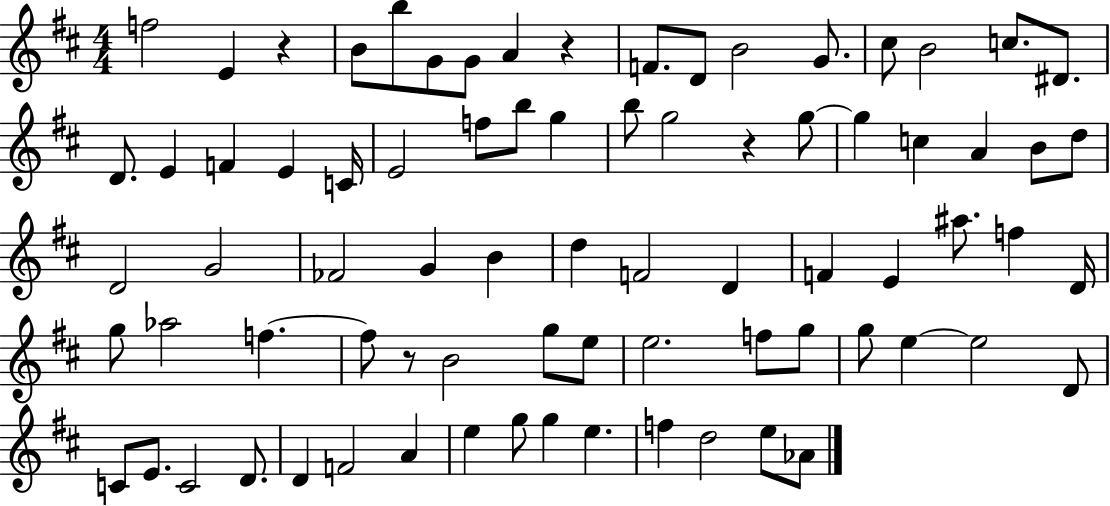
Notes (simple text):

F5/h E4/q R/q B4/e B5/e G4/e G4/e A4/q R/q F4/e. D4/e B4/h G4/e. C#5/e B4/h C5/e. D#4/e. D4/e. E4/q F4/q E4/q C4/s E4/h F5/e B5/e G5/q B5/e G5/h R/q G5/e G5/q C5/q A4/q B4/e D5/e D4/h G4/h Fb4/h G4/q B4/q D5/q F4/h D4/q F4/q E4/q A#5/e. F5/q D4/s G5/e Ab5/h F5/q. F5/e R/e B4/h G5/e E5/e E5/h. F5/e G5/e G5/e E5/q E5/h D4/e C4/e E4/e. C4/h D4/e. D4/q F4/h A4/q E5/q G5/e G5/q E5/q. F5/q D5/h E5/e Ab4/e